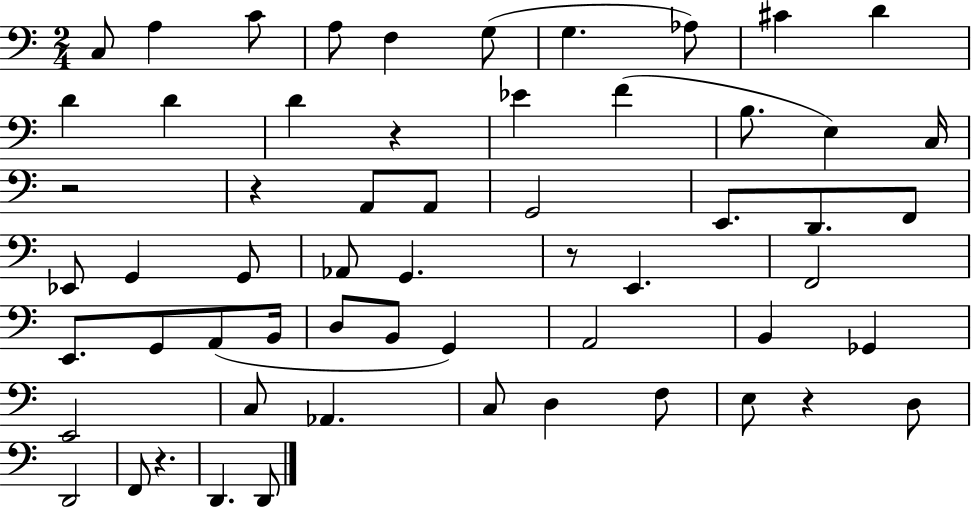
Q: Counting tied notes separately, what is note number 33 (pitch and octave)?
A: G2